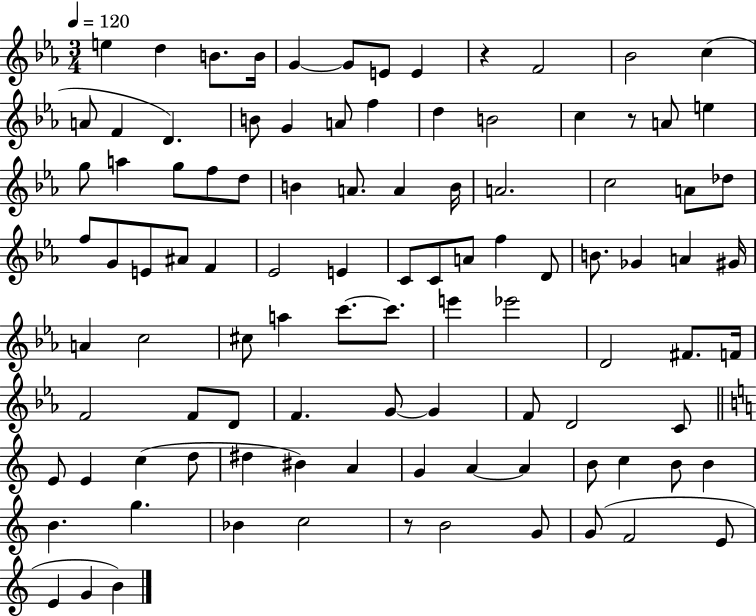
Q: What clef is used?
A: treble